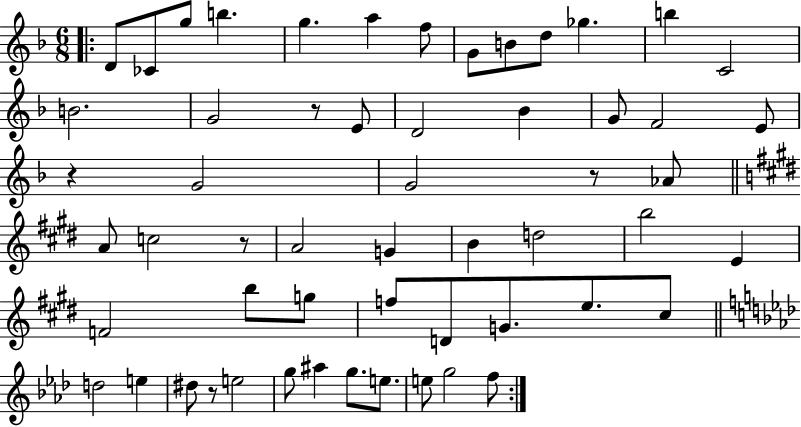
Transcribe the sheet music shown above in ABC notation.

X:1
T:
M:6/8
L:1/8
K:F
|: D _C g =b3 | g3 a2 f | G =B d _g3 | =b2 C4 |
=B6 | G4 z E | D4 B2 | G F4 E |
z2 G4 | G4 z _A ||
K:E
A =c4 z | A4 =G2 | B2 =d4 | b4 E2 |
=F4 b =g | =f =D =G3/2 e3/2 c ||
K:Ab
=d4 =e2 | ^d z =e4 | g ^a2 g3/2 =e3/2 | =e g4 f :|